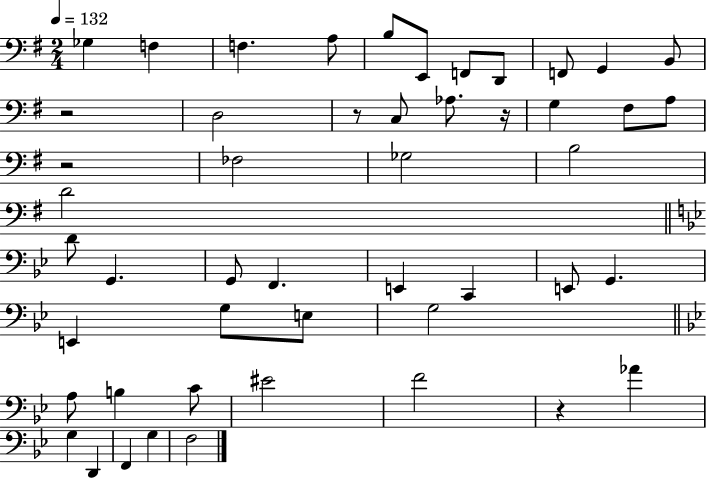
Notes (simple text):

Gb3/q F3/q F3/q. A3/e B3/e E2/e F2/e D2/e F2/e G2/q B2/e R/h D3/h R/e C3/e Ab3/e. R/s G3/q F#3/e A3/e R/h Fb3/h Gb3/h B3/h D4/h D4/e G2/q. G2/e F2/q. E2/q C2/q E2/e G2/q. E2/q G3/e E3/e G3/h A3/e B3/q C4/e E#4/h F4/h R/q Ab4/q G3/q D2/q F2/q G3/q F3/h